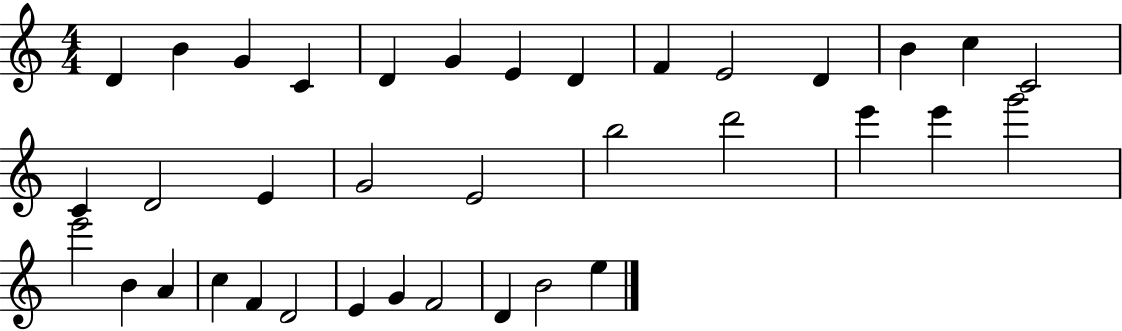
D4/q B4/q G4/q C4/q D4/q G4/q E4/q D4/q F4/q E4/h D4/q B4/q C5/q C4/h C4/q D4/h E4/q G4/h E4/h B5/h D6/h E6/q E6/q G6/h E6/h B4/q A4/q C5/q F4/q D4/h E4/q G4/q F4/h D4/q B4/h E5/q